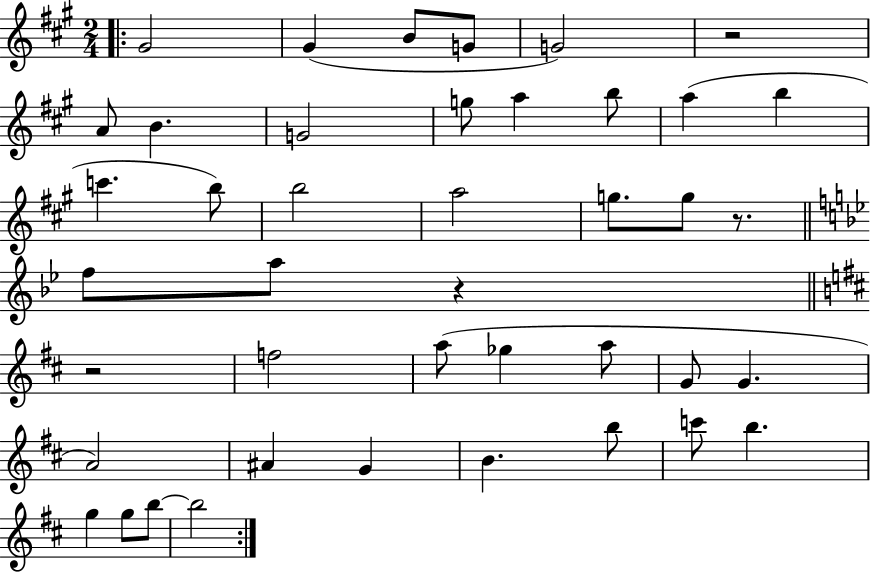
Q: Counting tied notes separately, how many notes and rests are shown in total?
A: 42